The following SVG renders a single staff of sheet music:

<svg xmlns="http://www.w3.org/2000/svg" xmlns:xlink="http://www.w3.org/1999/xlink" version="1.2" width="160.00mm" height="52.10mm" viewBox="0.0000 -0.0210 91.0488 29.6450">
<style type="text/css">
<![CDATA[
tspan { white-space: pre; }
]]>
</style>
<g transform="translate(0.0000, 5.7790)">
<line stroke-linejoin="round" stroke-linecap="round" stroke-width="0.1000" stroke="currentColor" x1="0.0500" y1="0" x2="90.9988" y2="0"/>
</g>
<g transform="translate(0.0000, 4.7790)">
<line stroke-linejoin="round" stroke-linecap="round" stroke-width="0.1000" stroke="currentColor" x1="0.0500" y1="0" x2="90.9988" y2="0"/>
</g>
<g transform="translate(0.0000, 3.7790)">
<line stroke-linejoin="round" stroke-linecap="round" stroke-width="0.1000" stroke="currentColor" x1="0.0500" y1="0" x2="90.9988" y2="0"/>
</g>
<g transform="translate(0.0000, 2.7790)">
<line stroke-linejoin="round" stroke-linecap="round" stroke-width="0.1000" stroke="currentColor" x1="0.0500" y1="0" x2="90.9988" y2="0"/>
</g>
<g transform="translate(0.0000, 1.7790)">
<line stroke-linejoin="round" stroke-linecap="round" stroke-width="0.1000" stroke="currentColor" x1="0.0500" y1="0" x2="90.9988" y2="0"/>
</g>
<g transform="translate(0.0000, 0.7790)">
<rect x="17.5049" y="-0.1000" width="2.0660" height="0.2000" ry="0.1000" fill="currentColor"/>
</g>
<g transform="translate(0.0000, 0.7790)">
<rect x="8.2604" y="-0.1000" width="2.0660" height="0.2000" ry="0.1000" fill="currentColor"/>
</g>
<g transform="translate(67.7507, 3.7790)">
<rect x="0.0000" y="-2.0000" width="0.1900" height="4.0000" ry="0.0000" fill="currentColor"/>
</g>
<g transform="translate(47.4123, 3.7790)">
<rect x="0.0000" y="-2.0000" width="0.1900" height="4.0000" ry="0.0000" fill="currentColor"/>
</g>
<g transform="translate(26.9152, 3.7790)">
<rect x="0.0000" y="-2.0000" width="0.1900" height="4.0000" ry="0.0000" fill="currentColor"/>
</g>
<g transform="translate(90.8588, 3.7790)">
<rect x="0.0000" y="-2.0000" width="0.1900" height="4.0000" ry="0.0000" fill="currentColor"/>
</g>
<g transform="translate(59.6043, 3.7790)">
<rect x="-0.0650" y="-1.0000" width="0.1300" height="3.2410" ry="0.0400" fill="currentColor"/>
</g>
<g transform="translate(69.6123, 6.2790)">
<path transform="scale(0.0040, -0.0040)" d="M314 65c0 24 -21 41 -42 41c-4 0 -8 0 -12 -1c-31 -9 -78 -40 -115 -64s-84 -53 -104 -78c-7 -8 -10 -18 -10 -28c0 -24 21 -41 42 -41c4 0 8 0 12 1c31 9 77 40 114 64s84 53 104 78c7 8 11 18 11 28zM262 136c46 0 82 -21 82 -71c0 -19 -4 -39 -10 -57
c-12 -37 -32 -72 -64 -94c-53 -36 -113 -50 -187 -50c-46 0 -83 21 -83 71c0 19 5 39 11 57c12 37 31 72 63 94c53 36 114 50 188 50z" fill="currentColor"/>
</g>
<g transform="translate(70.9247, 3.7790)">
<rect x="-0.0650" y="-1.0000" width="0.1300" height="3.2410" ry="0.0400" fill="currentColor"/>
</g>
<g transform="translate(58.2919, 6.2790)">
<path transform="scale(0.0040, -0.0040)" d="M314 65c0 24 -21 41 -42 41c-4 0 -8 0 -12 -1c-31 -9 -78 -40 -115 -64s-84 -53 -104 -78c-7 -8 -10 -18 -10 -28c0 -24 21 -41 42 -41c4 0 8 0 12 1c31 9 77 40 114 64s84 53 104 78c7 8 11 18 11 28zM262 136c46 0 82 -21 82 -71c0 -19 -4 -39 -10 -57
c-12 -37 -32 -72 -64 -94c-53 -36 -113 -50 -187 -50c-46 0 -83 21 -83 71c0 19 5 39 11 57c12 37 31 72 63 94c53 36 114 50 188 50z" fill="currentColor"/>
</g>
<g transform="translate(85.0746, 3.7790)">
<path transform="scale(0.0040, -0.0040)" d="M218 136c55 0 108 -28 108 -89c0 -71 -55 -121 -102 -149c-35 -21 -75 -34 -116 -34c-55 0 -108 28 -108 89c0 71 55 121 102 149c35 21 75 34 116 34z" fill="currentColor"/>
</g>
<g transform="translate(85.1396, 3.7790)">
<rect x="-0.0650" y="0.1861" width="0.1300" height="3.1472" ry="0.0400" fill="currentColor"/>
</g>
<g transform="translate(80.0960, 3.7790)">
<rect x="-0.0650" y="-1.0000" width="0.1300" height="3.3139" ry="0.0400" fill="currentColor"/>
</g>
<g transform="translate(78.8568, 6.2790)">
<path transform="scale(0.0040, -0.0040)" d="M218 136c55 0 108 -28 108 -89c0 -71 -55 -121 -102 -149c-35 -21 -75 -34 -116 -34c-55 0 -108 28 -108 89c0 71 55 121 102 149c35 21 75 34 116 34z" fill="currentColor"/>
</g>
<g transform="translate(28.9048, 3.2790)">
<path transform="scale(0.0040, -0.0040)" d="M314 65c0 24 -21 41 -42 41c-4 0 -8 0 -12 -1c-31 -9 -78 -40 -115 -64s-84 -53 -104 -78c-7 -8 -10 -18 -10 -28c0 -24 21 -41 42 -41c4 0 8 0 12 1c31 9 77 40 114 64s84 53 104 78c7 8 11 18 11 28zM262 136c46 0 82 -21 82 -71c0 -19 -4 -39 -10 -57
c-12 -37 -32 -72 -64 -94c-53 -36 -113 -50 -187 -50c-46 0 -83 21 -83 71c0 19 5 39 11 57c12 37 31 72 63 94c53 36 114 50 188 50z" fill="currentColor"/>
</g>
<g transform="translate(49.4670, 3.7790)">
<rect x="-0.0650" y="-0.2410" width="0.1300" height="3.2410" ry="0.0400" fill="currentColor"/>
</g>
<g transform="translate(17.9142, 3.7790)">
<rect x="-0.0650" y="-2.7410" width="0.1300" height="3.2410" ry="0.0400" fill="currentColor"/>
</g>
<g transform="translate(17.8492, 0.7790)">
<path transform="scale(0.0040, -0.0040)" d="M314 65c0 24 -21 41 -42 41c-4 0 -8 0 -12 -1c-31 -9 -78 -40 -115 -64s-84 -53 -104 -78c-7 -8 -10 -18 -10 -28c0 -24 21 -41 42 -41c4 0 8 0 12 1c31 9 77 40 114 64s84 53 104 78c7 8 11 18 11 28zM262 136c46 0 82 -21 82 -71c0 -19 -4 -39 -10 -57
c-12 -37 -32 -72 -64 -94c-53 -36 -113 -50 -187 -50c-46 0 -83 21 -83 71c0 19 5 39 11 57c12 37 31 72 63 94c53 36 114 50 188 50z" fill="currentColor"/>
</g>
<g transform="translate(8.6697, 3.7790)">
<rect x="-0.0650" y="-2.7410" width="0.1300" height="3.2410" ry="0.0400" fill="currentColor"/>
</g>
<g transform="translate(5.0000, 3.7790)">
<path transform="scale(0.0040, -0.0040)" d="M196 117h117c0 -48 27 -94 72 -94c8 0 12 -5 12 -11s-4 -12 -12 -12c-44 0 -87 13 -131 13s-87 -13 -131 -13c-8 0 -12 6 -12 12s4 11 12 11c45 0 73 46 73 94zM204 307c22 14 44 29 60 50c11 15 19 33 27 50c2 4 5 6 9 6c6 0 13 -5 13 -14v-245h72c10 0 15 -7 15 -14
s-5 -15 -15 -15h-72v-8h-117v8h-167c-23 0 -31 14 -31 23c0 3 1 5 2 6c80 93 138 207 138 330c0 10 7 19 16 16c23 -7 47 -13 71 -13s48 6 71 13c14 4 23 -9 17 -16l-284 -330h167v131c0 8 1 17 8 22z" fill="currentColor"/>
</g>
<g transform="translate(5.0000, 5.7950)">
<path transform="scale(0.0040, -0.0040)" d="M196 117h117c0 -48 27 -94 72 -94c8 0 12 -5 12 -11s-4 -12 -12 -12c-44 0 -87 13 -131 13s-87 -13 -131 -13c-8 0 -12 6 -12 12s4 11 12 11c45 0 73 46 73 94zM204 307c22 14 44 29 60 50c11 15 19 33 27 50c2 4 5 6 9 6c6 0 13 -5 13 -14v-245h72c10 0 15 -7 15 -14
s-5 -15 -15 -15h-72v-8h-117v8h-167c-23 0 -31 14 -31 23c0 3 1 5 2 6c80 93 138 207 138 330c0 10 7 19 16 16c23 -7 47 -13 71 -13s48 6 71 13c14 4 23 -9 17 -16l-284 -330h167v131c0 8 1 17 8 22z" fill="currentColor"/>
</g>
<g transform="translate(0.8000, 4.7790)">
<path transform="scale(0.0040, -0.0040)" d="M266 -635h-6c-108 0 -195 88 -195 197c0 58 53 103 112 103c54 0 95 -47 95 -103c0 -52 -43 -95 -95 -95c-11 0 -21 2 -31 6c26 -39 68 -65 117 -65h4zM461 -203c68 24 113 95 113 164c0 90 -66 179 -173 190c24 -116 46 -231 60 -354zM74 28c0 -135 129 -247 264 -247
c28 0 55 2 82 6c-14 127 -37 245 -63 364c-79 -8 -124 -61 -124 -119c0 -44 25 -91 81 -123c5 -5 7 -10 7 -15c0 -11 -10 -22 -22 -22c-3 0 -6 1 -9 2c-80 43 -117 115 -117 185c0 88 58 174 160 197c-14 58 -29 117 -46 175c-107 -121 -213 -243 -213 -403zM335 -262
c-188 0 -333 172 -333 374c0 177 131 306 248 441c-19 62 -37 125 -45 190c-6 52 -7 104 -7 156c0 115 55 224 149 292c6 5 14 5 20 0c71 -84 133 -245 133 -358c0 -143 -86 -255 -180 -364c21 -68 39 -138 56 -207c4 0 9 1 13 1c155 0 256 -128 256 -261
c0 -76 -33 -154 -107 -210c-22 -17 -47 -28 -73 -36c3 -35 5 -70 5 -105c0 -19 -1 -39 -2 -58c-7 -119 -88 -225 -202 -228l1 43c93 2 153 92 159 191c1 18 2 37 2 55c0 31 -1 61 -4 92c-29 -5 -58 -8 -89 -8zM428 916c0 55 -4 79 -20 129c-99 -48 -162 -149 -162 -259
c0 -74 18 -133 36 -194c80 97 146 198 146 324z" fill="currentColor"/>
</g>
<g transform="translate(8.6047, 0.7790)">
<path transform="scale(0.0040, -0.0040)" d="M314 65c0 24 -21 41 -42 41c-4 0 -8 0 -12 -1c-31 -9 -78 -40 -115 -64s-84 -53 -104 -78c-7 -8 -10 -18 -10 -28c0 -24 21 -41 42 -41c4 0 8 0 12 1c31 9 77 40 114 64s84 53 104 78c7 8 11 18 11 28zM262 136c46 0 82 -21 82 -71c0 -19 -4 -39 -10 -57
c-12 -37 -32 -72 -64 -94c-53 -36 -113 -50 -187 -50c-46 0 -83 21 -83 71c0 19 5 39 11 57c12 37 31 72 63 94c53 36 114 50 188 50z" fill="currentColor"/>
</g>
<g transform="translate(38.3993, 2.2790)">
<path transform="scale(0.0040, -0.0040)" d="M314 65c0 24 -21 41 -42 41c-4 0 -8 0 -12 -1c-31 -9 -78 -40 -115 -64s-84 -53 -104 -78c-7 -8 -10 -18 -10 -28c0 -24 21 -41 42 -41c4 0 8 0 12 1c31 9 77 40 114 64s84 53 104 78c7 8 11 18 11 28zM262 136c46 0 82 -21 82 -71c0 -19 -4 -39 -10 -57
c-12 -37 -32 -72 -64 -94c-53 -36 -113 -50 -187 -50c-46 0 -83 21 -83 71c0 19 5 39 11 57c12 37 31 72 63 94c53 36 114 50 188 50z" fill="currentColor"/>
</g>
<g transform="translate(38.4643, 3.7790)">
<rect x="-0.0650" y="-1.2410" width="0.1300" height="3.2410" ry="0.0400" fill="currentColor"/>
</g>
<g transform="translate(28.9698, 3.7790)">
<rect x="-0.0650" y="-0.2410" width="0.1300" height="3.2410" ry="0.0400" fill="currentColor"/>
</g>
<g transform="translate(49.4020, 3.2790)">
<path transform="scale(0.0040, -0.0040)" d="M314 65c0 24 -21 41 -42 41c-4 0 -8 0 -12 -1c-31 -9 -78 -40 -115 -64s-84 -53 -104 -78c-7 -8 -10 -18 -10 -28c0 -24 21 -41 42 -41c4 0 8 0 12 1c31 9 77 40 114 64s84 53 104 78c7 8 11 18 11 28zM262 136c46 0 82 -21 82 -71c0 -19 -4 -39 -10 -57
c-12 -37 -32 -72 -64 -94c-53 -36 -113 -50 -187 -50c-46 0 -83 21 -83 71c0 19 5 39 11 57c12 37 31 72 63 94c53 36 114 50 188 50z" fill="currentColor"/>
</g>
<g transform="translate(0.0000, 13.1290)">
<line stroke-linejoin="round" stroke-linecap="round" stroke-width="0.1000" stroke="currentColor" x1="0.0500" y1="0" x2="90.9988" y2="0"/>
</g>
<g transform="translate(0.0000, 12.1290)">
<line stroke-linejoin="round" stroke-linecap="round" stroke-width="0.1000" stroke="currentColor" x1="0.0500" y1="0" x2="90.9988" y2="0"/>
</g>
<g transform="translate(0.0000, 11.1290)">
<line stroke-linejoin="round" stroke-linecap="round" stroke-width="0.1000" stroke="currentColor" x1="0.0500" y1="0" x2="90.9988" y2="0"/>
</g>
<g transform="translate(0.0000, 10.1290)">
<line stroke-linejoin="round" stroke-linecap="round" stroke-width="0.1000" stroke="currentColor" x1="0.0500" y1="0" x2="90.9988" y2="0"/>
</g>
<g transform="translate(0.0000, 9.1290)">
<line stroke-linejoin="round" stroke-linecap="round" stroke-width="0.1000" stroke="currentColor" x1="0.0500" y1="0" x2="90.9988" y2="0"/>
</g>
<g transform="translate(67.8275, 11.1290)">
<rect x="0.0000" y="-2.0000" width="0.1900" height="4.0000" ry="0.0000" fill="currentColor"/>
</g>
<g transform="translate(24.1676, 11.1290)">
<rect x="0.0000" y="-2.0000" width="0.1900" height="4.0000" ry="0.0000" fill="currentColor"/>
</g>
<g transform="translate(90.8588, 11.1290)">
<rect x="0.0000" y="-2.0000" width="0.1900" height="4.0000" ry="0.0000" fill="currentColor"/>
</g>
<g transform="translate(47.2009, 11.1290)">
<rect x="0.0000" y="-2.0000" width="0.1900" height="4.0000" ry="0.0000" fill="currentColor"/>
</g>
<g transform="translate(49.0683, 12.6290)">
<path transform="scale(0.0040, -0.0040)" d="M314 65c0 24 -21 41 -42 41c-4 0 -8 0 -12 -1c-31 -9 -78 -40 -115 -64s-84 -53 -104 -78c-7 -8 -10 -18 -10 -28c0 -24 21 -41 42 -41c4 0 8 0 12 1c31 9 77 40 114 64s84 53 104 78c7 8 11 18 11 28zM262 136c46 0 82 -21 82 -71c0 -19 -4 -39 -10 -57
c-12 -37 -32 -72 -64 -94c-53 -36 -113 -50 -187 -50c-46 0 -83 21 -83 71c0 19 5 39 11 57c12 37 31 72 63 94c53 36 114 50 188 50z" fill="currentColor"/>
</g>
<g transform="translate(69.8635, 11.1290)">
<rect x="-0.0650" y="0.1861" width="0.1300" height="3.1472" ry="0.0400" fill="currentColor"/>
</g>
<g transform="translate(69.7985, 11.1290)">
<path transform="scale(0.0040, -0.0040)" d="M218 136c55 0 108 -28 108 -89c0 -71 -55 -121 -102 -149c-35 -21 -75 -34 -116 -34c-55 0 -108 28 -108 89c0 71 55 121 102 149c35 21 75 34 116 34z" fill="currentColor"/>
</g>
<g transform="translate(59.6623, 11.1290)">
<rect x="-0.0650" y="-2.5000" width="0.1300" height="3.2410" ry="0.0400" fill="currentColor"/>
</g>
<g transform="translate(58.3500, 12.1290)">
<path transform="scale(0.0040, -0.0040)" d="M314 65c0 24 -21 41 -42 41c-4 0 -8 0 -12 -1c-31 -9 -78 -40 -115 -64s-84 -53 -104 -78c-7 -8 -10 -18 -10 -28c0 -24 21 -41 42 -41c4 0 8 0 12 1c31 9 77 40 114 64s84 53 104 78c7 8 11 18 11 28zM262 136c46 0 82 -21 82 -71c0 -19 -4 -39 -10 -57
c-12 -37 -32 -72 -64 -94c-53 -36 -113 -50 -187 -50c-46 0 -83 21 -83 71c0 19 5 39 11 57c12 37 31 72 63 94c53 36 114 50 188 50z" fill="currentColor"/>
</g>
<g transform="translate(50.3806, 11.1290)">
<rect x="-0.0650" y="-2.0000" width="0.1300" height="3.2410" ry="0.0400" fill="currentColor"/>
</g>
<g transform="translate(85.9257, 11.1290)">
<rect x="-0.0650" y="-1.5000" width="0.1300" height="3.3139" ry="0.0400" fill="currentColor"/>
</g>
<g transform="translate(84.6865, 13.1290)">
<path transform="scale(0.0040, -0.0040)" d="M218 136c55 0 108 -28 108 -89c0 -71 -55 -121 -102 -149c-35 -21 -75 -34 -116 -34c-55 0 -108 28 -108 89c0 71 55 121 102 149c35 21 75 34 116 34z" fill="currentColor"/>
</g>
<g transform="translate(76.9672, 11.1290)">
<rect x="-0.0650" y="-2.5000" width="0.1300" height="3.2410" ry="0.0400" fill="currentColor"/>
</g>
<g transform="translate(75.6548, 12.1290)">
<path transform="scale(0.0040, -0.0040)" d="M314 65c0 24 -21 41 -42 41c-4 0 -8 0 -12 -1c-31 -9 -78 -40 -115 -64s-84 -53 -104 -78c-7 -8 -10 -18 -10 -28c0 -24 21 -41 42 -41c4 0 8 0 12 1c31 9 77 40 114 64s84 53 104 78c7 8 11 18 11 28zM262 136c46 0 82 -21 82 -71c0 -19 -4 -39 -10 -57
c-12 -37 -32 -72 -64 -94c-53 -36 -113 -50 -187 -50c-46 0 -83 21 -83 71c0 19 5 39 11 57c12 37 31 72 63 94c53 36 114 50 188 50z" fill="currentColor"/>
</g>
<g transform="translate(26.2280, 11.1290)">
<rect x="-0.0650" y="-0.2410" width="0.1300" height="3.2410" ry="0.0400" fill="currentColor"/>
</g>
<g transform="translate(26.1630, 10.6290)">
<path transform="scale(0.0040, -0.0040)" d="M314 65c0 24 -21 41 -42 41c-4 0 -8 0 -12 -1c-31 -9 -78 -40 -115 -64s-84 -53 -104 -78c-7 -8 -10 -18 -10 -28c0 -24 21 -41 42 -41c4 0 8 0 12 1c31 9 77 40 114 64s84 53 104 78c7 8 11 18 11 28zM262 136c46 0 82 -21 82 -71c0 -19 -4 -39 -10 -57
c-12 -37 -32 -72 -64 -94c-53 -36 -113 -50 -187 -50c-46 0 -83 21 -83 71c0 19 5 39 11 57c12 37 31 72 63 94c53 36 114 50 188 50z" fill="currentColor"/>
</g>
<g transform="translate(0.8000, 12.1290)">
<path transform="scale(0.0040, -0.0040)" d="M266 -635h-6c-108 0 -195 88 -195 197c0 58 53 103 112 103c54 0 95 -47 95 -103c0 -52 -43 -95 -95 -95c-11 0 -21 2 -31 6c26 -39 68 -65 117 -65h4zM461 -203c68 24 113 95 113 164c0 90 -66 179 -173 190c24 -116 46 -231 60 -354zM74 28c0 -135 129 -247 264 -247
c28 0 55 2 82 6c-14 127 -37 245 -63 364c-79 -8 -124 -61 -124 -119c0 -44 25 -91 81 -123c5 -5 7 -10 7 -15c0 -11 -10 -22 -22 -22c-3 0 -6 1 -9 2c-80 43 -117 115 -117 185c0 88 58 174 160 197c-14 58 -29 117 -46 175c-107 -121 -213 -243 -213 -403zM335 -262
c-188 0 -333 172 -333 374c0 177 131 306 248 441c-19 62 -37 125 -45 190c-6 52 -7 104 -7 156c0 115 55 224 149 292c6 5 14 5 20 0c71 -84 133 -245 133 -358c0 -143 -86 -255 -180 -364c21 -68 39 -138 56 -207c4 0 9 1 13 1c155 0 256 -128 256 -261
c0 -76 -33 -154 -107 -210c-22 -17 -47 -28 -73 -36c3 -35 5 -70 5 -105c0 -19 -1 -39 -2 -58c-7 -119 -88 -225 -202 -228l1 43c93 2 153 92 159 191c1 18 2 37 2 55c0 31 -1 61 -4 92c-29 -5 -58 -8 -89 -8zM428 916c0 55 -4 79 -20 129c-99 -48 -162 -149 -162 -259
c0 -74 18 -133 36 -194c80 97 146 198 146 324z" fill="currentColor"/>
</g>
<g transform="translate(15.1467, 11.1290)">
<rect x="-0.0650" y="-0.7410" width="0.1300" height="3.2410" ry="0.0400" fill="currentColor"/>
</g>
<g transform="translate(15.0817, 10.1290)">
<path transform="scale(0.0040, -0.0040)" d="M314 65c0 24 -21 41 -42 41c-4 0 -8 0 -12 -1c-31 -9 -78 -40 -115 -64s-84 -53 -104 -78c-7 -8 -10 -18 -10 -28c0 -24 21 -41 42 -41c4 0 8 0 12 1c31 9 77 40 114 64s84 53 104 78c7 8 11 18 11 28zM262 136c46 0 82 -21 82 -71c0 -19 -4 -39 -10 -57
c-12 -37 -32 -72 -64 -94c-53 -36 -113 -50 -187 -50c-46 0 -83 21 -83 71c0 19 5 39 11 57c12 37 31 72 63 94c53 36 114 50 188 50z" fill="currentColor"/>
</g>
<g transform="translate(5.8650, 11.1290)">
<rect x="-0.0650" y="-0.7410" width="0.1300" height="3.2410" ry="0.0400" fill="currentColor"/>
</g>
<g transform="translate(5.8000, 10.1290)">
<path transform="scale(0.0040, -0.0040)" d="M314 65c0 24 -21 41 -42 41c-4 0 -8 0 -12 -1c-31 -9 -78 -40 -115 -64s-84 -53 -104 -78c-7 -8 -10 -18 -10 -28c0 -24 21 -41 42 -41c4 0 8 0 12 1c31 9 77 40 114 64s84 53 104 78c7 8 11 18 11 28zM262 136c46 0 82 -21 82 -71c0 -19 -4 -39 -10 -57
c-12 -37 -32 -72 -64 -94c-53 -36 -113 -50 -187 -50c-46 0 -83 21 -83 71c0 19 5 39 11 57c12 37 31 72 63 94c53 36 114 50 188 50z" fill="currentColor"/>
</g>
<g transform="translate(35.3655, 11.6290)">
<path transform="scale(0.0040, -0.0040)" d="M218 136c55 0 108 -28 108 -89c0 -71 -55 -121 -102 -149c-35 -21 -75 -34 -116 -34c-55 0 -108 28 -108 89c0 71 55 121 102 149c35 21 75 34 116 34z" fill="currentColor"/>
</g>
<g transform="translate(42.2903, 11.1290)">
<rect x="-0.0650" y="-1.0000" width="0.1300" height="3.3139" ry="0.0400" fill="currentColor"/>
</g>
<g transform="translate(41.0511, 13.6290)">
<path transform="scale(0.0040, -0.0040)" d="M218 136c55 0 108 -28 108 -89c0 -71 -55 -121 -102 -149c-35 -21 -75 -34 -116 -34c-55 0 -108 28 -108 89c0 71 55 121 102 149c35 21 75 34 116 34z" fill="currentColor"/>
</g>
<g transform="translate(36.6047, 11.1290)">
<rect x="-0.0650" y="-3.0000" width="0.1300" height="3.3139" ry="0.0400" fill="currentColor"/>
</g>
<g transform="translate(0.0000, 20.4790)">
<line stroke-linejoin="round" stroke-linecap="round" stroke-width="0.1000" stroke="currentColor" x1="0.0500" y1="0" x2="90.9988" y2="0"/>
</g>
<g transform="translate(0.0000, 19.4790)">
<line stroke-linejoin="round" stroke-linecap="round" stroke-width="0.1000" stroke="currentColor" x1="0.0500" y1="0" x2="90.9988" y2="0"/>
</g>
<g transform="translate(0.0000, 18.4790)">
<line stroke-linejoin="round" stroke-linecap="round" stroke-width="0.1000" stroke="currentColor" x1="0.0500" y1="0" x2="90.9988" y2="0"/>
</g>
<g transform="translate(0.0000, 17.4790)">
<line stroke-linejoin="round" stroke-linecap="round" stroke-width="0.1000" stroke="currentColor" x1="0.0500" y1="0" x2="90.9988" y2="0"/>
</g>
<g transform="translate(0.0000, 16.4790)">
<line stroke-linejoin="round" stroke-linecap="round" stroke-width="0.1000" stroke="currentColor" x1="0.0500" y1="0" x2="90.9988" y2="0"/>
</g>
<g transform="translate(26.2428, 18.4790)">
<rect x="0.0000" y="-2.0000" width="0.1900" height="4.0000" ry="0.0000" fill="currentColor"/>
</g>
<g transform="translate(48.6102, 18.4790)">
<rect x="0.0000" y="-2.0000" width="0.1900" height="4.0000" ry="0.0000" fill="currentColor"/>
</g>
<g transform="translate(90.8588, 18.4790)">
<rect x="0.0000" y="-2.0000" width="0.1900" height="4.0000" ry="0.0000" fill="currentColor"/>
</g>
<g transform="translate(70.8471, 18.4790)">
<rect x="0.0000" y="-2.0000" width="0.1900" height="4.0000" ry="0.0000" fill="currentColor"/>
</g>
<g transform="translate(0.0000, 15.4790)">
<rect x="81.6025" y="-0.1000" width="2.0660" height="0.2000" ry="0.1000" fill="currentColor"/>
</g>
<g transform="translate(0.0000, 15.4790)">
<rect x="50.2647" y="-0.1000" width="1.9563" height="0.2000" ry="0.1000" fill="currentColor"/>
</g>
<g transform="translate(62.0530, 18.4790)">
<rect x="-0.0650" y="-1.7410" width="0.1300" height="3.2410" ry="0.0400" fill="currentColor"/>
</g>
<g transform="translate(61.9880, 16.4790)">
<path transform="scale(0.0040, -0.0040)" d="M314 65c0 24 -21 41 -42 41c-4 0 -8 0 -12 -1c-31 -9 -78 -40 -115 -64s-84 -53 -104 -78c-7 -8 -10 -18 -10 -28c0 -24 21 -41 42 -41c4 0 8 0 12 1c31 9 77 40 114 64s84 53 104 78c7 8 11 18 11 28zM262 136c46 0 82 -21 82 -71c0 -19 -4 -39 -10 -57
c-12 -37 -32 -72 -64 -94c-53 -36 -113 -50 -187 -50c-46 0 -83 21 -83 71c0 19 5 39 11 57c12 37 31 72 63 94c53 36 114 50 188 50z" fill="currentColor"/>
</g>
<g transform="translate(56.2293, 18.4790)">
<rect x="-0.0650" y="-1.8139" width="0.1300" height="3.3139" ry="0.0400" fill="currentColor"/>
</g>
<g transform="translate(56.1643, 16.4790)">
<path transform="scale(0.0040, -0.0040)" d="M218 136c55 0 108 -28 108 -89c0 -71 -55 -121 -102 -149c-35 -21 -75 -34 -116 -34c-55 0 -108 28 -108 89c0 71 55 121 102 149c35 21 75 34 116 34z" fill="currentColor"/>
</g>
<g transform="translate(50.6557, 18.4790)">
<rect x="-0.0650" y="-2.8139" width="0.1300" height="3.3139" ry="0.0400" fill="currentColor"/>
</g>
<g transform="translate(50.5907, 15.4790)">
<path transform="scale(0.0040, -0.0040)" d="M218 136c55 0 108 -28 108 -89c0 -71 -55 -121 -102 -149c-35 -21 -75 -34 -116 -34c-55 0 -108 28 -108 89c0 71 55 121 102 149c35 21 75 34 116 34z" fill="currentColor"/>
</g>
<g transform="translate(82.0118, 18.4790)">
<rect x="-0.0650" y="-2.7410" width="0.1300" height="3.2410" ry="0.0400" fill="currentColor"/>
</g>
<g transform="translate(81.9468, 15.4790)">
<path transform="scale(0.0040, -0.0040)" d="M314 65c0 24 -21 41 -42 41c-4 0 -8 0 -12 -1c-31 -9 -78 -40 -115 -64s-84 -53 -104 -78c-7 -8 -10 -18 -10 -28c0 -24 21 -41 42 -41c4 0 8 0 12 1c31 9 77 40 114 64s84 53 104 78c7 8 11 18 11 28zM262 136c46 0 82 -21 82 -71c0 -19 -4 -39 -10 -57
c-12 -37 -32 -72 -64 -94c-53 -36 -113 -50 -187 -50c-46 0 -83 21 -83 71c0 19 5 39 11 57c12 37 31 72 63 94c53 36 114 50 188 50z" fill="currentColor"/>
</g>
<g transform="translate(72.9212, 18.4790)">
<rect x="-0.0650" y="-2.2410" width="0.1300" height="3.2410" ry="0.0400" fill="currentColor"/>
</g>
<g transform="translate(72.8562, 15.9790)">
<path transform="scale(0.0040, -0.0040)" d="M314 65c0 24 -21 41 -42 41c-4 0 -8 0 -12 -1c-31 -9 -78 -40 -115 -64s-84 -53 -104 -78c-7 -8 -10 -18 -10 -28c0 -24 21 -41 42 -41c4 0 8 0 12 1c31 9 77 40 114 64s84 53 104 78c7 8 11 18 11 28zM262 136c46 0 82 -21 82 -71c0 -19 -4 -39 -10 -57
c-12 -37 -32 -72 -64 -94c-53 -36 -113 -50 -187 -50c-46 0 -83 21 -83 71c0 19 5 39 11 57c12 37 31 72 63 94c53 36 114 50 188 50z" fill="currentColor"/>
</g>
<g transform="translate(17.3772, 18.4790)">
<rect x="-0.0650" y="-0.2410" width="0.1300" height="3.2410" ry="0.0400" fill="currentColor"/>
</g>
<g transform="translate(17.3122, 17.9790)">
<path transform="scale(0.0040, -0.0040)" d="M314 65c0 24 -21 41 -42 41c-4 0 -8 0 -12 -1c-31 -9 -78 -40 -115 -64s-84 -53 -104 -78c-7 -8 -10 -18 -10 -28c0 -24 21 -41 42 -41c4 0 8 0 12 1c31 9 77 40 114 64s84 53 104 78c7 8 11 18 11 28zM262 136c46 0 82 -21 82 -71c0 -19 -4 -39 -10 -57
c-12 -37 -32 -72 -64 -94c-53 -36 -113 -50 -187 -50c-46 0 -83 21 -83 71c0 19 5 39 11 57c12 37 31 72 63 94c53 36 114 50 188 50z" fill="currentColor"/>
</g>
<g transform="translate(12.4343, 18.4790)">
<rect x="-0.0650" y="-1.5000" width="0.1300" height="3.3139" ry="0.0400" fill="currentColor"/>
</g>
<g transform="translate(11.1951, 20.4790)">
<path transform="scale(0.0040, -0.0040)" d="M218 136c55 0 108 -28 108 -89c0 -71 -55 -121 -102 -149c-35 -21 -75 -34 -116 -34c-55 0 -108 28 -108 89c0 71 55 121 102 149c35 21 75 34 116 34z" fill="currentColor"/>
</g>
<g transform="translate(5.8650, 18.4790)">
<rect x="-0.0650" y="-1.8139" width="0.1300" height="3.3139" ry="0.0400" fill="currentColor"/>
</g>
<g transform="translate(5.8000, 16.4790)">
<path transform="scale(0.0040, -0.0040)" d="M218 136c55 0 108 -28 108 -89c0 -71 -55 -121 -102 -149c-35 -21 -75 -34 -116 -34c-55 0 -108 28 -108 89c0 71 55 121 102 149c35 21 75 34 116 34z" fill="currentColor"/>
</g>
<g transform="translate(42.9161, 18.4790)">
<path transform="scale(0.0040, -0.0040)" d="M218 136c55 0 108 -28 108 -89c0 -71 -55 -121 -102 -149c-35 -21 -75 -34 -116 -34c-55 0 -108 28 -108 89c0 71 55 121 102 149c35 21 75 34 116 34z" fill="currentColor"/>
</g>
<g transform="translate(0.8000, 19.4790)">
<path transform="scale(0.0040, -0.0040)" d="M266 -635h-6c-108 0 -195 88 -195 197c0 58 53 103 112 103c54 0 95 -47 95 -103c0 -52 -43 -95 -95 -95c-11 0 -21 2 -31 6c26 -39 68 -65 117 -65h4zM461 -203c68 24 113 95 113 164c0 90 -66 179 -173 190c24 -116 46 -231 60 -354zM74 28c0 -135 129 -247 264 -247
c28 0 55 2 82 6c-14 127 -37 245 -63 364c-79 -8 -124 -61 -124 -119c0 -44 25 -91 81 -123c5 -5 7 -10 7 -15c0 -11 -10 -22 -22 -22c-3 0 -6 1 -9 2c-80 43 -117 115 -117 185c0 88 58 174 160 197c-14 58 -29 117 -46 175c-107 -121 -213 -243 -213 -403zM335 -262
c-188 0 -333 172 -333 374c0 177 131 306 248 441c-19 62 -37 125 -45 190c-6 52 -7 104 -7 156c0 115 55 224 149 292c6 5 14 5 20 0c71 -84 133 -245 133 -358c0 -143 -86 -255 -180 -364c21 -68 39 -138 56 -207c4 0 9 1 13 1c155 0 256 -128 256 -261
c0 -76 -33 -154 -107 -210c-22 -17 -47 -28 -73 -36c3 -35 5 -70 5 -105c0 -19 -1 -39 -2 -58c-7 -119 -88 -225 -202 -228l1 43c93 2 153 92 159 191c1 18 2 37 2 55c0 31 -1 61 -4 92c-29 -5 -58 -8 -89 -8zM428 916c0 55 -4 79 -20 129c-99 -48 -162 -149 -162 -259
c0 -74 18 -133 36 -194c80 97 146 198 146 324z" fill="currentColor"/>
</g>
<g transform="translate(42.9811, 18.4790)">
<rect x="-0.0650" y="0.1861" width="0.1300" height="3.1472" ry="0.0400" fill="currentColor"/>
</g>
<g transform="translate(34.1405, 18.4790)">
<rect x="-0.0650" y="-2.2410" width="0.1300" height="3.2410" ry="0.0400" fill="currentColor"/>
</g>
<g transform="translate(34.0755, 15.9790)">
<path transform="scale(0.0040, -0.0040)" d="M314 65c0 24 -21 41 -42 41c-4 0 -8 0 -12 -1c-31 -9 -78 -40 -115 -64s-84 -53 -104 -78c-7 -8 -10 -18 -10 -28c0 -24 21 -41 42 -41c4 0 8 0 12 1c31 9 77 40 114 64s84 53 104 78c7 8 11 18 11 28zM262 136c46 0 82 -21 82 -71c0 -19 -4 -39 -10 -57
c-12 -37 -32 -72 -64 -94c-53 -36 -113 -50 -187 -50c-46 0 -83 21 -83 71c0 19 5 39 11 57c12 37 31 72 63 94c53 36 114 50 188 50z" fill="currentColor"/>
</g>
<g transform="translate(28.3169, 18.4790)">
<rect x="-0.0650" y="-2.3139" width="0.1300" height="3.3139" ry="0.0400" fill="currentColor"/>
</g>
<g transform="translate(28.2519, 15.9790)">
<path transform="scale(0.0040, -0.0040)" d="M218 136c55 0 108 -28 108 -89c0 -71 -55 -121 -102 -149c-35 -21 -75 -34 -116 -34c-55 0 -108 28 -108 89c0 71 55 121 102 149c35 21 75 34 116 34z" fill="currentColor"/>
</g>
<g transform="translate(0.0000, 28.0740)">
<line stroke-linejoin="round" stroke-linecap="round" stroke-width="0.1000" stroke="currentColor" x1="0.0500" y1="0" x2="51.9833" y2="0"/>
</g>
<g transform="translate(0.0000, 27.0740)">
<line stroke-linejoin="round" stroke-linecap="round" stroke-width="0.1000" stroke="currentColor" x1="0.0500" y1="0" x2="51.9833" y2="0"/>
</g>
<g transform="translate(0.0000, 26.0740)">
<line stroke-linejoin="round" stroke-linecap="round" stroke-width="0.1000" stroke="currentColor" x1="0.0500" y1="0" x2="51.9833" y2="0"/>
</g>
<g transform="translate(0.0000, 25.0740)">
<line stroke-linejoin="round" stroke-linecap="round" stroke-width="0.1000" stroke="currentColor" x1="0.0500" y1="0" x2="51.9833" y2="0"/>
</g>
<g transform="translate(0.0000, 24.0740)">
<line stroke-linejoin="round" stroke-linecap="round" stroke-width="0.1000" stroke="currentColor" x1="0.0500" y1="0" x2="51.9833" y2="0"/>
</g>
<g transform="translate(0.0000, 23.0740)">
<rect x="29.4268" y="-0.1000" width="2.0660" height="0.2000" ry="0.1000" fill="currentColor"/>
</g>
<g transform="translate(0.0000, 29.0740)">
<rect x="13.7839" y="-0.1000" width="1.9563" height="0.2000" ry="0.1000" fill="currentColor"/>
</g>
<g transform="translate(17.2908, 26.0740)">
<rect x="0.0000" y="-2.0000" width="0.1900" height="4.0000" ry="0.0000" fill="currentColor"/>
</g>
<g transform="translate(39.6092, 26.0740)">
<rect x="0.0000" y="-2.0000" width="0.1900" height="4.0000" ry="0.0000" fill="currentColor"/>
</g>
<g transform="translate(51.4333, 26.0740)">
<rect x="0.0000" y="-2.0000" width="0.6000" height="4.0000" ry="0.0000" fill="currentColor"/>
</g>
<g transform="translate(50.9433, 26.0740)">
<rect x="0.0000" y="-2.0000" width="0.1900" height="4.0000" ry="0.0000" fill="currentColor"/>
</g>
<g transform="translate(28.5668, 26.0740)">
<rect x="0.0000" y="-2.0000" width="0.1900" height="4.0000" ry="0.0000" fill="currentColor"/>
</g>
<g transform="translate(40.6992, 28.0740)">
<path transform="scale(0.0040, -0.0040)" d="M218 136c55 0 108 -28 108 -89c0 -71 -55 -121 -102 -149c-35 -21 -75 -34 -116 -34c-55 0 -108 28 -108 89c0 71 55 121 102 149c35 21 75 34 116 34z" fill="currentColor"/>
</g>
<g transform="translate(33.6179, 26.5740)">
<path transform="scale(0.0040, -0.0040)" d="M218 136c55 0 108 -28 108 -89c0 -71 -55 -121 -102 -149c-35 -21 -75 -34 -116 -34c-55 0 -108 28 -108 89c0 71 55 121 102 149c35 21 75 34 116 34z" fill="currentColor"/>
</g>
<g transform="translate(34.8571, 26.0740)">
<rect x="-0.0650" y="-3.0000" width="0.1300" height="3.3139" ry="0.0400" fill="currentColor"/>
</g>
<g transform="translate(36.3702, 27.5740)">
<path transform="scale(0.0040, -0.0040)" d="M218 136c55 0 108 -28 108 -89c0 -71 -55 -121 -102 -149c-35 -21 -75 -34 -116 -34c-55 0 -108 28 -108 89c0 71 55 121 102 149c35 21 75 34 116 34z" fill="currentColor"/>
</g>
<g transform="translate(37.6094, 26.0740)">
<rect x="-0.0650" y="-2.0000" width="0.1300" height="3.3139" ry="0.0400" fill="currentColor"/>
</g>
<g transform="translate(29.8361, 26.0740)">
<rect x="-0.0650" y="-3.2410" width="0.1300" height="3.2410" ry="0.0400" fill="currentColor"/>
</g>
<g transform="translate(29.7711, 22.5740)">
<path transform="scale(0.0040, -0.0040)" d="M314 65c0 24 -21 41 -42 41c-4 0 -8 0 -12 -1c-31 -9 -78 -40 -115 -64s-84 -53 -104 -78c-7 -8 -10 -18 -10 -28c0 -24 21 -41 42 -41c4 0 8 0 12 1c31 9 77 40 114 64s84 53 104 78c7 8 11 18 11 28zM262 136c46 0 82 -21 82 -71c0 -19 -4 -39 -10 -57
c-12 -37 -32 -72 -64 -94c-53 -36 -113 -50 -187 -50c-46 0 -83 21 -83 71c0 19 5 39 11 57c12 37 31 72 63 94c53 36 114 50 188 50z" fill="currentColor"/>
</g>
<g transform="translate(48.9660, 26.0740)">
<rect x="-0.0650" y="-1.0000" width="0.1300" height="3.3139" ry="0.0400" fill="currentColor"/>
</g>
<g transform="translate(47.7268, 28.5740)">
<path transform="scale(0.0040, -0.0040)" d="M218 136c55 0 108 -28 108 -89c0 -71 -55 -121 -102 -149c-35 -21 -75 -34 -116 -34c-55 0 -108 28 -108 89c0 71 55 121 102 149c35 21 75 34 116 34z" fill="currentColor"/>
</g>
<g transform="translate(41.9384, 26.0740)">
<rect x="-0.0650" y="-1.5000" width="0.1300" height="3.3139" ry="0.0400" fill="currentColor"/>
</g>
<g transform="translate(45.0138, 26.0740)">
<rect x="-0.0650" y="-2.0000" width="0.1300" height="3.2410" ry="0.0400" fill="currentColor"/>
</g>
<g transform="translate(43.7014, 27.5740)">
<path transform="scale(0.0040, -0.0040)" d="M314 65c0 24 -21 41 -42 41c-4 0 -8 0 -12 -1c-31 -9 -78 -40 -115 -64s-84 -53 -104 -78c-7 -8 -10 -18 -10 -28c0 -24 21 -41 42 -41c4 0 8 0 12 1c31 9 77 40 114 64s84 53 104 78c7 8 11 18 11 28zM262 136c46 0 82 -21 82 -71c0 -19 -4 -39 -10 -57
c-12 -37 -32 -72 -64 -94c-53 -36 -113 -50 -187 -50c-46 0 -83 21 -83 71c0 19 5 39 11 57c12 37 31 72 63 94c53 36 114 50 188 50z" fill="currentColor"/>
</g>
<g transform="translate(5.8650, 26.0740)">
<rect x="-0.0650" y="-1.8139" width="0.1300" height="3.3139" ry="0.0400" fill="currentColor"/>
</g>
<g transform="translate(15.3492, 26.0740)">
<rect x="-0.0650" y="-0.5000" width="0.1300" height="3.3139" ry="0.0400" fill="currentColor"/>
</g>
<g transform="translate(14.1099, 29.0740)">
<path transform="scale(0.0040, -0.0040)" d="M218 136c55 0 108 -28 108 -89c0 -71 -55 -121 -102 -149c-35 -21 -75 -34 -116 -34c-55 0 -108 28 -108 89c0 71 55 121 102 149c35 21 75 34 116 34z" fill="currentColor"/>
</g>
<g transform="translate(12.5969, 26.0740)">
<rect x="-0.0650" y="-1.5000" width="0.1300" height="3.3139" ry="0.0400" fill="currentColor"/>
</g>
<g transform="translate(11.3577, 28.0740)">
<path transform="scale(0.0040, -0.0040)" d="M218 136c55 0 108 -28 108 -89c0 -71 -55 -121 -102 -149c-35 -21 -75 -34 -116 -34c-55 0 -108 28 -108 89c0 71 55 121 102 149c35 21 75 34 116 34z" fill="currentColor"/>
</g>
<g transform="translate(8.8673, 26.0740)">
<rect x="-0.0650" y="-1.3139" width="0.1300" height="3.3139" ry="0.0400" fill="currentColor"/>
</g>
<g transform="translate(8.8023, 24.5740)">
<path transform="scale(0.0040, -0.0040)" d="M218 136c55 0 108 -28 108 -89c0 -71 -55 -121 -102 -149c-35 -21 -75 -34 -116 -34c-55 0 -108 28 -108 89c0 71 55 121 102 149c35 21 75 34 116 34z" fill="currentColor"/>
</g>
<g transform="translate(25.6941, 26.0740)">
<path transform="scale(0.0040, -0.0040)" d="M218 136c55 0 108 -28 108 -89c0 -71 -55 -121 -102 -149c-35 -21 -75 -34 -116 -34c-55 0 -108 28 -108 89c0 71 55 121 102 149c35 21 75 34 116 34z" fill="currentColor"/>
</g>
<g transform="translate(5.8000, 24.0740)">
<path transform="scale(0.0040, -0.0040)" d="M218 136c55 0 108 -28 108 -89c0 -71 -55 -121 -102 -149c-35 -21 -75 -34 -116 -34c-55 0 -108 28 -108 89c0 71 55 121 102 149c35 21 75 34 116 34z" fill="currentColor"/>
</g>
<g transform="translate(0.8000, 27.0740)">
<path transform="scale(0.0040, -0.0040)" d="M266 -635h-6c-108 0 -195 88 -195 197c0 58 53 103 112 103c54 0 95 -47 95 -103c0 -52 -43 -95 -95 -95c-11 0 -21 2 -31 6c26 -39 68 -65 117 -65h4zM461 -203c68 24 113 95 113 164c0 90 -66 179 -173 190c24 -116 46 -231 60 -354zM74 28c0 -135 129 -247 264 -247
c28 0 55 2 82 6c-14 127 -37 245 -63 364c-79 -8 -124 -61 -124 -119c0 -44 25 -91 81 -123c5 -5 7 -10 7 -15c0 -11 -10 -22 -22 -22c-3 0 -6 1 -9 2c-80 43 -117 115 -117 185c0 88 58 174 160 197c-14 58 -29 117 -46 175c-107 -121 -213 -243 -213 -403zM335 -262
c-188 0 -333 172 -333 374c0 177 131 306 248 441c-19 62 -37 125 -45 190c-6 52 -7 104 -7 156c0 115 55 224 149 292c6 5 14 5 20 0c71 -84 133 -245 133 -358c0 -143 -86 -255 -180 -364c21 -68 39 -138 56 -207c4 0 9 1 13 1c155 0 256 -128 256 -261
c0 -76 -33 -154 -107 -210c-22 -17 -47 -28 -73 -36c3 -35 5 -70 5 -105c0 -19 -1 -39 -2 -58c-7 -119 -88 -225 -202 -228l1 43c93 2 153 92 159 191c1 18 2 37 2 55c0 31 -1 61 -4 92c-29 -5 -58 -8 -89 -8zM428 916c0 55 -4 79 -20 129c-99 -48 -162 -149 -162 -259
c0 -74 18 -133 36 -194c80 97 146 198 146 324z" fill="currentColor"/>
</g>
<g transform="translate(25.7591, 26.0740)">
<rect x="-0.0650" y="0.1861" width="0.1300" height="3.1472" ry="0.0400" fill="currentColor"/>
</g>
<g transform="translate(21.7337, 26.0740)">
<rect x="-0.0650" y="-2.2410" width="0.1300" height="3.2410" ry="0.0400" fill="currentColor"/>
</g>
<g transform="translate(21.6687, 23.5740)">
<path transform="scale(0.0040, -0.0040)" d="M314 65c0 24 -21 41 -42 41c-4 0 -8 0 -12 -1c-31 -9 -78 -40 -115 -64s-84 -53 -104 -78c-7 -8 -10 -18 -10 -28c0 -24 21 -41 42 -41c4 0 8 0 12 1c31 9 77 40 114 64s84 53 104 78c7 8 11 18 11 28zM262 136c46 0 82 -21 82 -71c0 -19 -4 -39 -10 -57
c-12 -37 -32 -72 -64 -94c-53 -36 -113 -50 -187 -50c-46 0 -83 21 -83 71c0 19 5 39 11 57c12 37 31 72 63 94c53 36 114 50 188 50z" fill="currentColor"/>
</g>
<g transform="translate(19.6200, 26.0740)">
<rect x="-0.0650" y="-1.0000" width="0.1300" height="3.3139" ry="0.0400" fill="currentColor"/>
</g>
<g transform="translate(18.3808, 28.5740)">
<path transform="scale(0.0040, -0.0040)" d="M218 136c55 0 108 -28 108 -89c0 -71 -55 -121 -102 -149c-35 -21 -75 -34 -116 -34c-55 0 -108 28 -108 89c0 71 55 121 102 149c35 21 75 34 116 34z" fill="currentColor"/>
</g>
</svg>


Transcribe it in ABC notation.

X:1
T:
M:4/4
L:1/8
K:C
a4 a4 | c4 e4 | c4 D4 | D4 D2 B2 |
d4 d4 | c4 A2 D2 | F4 G4 | B2 G4 E2 |
f2 E2 c4 | g2 g4 B2 | a2 f2 f4 | g4 a4 |
f2 e2 E2 C2 | D2 g4 B2 | b4 A2 F2 | E2 F4 D2 |]